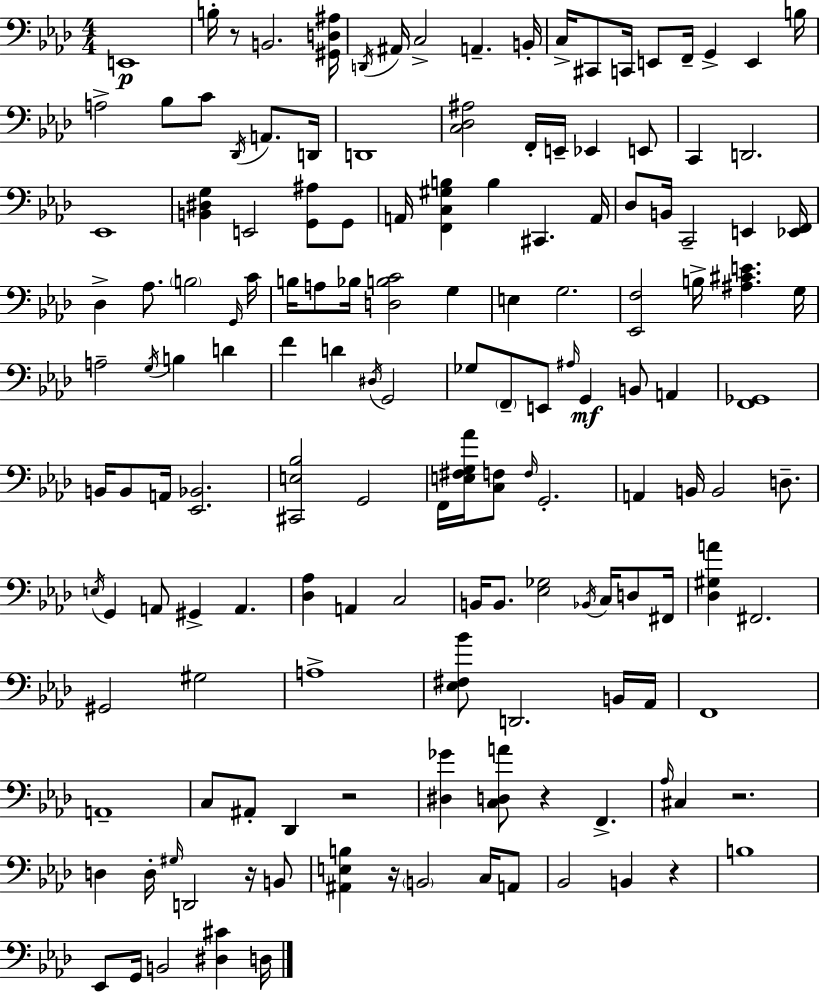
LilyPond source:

{
  \clef bass
  \numericTimeSignature
  \time 4/4
  \key aes \major
  e,1\p | b16-. r8 b,2. <gis, d ais>16 | \acciaccatura { d,16 } ais,16 c2-> a,4.-- b,16-. | c16-> cis,8 c,16 e,8 f,16-- g,4-> e,4 b16 | \break a2-> bes8 c'8 \acciaccatura { des,16 } a,8. d,16 | d,1 | <c des ais>2 f,16-. e,16-- ees,4 e,8 | c,4 d,2. | \break ees,1 | <b, dis g>4 e,2 <g, ais>8 g,8 | a,16 <f, c gis b>4 b4 cis,4. a,16 | des8 b,16 c,2-- e,4 <ees, f,>16 | \break des4-> aes8. \parenthesize b2 \grace { g,16 } c'16 | b16 a8 bes16 <d b c'>2 g4 | e4 g2. | <ees, f>2 b16-> <ais cis' e'>4. g16 | \break a2-- \acciaccatura { g16 } b4 d'4 | f'4 d'4 \acciaccatura { dis16 } g,2 | ges8 \parenthesize f,8-- e,8 \grace { ais16 } g,4\mf b,8 a,4 | <f, ges,>1 | \break b,16 b,8 a,16 <ees, bes,>2. | <cis, e bes>2 g,2 | f,16 <e fis g aes'>16 <c f>8 \grace { f16 } g,2.-. | a,4 b,16 b,2 d8.-- | \break \acciaccatura { e16 } g,4 a,8 gis,4-> a,4. | <des aes>4 a,4 c2 | b,16 b,8. <ees ges>2 \acciaccatura { bes,16 } c16 d8 fis,16 | <des gis a'>4 fis,2. | \break gis,2 gis2 | a1-> | <ees fis bes'>8 d,2. b,16 aes,16 | f,1 | \break a,1-- | c8 ais,8-. des,4 r2 | <dis ges'>4 <c d a'>8 r4 f,4.-> | \grace { aes16 } cis4 r2. | \break d4 d16-. \grace { gis16 } d,2 r16 b,8 | <ais, e b>4 r16 \parenthesize b,2 c16 a,8 | bes,2 b,4 r4 | b1 | \break ees,8 g,16 b,2 <dis cis'>4 d16 | \bar "|."
}